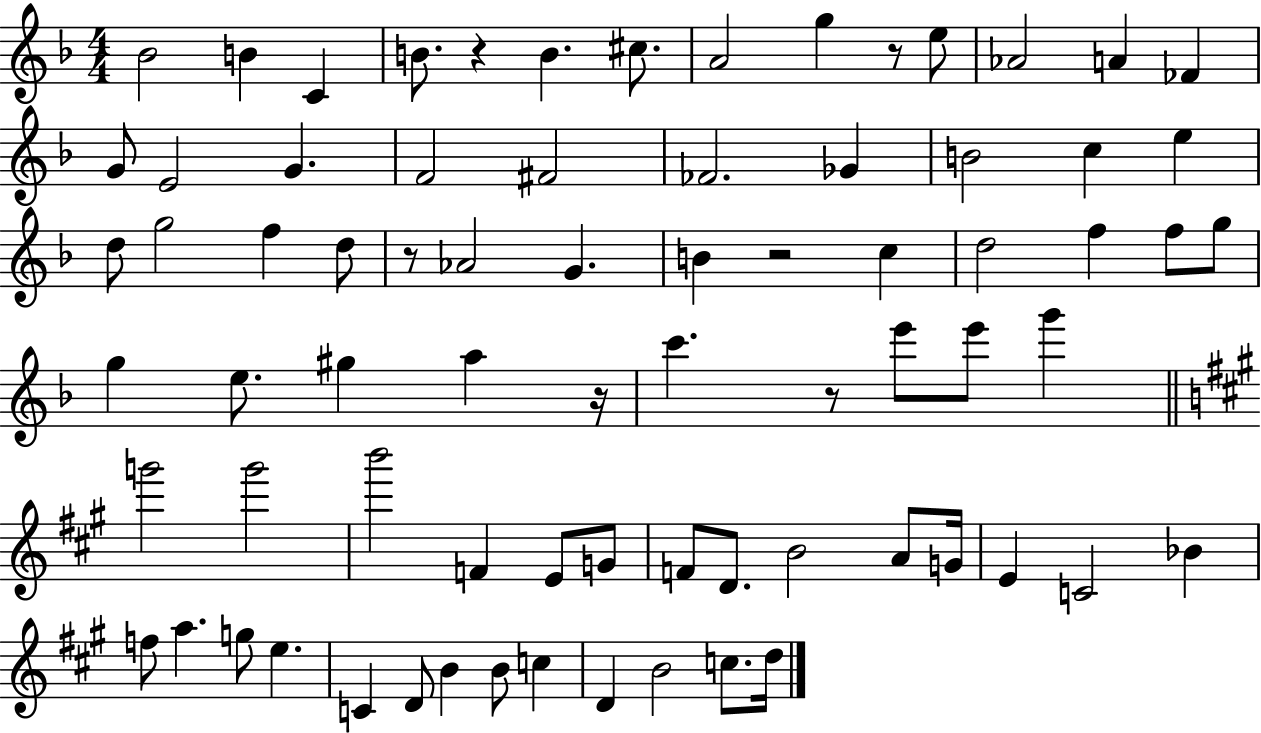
X:1
T:
M:4/4
L:1/8
K:F
B4 =B2 C2 | =B3/2 z2 =B3 ^c3/2 | A4 g2 z e | _A4 =A2 _F2 |
G E4 G3 | F4 ^F4 | _F6 _G2 | =B4 c2 e2 |
d g4 f2 d | z _A4 G3 | =B2 z4 c2 | d4 f2 f g |
g2 e3/2 ^g2 a2 z/2 | c'3 z e' e' g'2 ||
K:A
=g'4 =g'4 | b'4 =F2 E =G | =F D3/2 B4 A =G/2 | E2 =C4 _B2 |
=f a3 =g e3 | =C2 D B2 B =c2 | D2 B4 =c3/2 d/2 |]